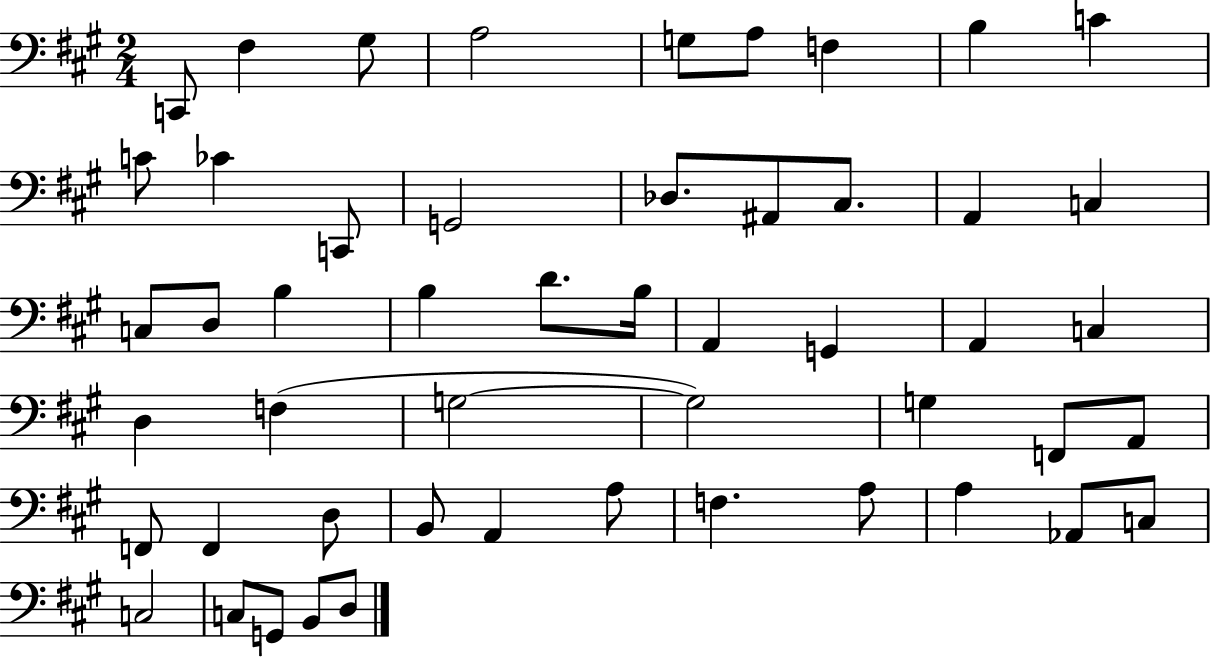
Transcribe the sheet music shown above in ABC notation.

X:1
T:
M:2/4
L:1/8
K:A clef=bass
=C,, F,2 G, | A,4 | =G, A, =F,2 | B,2 =C2 |
=C _C2 =C,, | =G,,4 | _D,3/2 ^A,, C,3/2 | A,,2 =C,2 |
=C, D, B,2 | B,2 D3/2 B,/2 | A,,2 =G,,2 | A,,2 =C,2 |
D,2 (=F,2 | =G,4- | =G,4) | =G,2 =F,, A,, |
=F,, =F,,2 D, | B,, A,,2 A, | =F,3 A, | A,2 _A,, =C, |
=C,4 | =C, =G,, B,, D, |]